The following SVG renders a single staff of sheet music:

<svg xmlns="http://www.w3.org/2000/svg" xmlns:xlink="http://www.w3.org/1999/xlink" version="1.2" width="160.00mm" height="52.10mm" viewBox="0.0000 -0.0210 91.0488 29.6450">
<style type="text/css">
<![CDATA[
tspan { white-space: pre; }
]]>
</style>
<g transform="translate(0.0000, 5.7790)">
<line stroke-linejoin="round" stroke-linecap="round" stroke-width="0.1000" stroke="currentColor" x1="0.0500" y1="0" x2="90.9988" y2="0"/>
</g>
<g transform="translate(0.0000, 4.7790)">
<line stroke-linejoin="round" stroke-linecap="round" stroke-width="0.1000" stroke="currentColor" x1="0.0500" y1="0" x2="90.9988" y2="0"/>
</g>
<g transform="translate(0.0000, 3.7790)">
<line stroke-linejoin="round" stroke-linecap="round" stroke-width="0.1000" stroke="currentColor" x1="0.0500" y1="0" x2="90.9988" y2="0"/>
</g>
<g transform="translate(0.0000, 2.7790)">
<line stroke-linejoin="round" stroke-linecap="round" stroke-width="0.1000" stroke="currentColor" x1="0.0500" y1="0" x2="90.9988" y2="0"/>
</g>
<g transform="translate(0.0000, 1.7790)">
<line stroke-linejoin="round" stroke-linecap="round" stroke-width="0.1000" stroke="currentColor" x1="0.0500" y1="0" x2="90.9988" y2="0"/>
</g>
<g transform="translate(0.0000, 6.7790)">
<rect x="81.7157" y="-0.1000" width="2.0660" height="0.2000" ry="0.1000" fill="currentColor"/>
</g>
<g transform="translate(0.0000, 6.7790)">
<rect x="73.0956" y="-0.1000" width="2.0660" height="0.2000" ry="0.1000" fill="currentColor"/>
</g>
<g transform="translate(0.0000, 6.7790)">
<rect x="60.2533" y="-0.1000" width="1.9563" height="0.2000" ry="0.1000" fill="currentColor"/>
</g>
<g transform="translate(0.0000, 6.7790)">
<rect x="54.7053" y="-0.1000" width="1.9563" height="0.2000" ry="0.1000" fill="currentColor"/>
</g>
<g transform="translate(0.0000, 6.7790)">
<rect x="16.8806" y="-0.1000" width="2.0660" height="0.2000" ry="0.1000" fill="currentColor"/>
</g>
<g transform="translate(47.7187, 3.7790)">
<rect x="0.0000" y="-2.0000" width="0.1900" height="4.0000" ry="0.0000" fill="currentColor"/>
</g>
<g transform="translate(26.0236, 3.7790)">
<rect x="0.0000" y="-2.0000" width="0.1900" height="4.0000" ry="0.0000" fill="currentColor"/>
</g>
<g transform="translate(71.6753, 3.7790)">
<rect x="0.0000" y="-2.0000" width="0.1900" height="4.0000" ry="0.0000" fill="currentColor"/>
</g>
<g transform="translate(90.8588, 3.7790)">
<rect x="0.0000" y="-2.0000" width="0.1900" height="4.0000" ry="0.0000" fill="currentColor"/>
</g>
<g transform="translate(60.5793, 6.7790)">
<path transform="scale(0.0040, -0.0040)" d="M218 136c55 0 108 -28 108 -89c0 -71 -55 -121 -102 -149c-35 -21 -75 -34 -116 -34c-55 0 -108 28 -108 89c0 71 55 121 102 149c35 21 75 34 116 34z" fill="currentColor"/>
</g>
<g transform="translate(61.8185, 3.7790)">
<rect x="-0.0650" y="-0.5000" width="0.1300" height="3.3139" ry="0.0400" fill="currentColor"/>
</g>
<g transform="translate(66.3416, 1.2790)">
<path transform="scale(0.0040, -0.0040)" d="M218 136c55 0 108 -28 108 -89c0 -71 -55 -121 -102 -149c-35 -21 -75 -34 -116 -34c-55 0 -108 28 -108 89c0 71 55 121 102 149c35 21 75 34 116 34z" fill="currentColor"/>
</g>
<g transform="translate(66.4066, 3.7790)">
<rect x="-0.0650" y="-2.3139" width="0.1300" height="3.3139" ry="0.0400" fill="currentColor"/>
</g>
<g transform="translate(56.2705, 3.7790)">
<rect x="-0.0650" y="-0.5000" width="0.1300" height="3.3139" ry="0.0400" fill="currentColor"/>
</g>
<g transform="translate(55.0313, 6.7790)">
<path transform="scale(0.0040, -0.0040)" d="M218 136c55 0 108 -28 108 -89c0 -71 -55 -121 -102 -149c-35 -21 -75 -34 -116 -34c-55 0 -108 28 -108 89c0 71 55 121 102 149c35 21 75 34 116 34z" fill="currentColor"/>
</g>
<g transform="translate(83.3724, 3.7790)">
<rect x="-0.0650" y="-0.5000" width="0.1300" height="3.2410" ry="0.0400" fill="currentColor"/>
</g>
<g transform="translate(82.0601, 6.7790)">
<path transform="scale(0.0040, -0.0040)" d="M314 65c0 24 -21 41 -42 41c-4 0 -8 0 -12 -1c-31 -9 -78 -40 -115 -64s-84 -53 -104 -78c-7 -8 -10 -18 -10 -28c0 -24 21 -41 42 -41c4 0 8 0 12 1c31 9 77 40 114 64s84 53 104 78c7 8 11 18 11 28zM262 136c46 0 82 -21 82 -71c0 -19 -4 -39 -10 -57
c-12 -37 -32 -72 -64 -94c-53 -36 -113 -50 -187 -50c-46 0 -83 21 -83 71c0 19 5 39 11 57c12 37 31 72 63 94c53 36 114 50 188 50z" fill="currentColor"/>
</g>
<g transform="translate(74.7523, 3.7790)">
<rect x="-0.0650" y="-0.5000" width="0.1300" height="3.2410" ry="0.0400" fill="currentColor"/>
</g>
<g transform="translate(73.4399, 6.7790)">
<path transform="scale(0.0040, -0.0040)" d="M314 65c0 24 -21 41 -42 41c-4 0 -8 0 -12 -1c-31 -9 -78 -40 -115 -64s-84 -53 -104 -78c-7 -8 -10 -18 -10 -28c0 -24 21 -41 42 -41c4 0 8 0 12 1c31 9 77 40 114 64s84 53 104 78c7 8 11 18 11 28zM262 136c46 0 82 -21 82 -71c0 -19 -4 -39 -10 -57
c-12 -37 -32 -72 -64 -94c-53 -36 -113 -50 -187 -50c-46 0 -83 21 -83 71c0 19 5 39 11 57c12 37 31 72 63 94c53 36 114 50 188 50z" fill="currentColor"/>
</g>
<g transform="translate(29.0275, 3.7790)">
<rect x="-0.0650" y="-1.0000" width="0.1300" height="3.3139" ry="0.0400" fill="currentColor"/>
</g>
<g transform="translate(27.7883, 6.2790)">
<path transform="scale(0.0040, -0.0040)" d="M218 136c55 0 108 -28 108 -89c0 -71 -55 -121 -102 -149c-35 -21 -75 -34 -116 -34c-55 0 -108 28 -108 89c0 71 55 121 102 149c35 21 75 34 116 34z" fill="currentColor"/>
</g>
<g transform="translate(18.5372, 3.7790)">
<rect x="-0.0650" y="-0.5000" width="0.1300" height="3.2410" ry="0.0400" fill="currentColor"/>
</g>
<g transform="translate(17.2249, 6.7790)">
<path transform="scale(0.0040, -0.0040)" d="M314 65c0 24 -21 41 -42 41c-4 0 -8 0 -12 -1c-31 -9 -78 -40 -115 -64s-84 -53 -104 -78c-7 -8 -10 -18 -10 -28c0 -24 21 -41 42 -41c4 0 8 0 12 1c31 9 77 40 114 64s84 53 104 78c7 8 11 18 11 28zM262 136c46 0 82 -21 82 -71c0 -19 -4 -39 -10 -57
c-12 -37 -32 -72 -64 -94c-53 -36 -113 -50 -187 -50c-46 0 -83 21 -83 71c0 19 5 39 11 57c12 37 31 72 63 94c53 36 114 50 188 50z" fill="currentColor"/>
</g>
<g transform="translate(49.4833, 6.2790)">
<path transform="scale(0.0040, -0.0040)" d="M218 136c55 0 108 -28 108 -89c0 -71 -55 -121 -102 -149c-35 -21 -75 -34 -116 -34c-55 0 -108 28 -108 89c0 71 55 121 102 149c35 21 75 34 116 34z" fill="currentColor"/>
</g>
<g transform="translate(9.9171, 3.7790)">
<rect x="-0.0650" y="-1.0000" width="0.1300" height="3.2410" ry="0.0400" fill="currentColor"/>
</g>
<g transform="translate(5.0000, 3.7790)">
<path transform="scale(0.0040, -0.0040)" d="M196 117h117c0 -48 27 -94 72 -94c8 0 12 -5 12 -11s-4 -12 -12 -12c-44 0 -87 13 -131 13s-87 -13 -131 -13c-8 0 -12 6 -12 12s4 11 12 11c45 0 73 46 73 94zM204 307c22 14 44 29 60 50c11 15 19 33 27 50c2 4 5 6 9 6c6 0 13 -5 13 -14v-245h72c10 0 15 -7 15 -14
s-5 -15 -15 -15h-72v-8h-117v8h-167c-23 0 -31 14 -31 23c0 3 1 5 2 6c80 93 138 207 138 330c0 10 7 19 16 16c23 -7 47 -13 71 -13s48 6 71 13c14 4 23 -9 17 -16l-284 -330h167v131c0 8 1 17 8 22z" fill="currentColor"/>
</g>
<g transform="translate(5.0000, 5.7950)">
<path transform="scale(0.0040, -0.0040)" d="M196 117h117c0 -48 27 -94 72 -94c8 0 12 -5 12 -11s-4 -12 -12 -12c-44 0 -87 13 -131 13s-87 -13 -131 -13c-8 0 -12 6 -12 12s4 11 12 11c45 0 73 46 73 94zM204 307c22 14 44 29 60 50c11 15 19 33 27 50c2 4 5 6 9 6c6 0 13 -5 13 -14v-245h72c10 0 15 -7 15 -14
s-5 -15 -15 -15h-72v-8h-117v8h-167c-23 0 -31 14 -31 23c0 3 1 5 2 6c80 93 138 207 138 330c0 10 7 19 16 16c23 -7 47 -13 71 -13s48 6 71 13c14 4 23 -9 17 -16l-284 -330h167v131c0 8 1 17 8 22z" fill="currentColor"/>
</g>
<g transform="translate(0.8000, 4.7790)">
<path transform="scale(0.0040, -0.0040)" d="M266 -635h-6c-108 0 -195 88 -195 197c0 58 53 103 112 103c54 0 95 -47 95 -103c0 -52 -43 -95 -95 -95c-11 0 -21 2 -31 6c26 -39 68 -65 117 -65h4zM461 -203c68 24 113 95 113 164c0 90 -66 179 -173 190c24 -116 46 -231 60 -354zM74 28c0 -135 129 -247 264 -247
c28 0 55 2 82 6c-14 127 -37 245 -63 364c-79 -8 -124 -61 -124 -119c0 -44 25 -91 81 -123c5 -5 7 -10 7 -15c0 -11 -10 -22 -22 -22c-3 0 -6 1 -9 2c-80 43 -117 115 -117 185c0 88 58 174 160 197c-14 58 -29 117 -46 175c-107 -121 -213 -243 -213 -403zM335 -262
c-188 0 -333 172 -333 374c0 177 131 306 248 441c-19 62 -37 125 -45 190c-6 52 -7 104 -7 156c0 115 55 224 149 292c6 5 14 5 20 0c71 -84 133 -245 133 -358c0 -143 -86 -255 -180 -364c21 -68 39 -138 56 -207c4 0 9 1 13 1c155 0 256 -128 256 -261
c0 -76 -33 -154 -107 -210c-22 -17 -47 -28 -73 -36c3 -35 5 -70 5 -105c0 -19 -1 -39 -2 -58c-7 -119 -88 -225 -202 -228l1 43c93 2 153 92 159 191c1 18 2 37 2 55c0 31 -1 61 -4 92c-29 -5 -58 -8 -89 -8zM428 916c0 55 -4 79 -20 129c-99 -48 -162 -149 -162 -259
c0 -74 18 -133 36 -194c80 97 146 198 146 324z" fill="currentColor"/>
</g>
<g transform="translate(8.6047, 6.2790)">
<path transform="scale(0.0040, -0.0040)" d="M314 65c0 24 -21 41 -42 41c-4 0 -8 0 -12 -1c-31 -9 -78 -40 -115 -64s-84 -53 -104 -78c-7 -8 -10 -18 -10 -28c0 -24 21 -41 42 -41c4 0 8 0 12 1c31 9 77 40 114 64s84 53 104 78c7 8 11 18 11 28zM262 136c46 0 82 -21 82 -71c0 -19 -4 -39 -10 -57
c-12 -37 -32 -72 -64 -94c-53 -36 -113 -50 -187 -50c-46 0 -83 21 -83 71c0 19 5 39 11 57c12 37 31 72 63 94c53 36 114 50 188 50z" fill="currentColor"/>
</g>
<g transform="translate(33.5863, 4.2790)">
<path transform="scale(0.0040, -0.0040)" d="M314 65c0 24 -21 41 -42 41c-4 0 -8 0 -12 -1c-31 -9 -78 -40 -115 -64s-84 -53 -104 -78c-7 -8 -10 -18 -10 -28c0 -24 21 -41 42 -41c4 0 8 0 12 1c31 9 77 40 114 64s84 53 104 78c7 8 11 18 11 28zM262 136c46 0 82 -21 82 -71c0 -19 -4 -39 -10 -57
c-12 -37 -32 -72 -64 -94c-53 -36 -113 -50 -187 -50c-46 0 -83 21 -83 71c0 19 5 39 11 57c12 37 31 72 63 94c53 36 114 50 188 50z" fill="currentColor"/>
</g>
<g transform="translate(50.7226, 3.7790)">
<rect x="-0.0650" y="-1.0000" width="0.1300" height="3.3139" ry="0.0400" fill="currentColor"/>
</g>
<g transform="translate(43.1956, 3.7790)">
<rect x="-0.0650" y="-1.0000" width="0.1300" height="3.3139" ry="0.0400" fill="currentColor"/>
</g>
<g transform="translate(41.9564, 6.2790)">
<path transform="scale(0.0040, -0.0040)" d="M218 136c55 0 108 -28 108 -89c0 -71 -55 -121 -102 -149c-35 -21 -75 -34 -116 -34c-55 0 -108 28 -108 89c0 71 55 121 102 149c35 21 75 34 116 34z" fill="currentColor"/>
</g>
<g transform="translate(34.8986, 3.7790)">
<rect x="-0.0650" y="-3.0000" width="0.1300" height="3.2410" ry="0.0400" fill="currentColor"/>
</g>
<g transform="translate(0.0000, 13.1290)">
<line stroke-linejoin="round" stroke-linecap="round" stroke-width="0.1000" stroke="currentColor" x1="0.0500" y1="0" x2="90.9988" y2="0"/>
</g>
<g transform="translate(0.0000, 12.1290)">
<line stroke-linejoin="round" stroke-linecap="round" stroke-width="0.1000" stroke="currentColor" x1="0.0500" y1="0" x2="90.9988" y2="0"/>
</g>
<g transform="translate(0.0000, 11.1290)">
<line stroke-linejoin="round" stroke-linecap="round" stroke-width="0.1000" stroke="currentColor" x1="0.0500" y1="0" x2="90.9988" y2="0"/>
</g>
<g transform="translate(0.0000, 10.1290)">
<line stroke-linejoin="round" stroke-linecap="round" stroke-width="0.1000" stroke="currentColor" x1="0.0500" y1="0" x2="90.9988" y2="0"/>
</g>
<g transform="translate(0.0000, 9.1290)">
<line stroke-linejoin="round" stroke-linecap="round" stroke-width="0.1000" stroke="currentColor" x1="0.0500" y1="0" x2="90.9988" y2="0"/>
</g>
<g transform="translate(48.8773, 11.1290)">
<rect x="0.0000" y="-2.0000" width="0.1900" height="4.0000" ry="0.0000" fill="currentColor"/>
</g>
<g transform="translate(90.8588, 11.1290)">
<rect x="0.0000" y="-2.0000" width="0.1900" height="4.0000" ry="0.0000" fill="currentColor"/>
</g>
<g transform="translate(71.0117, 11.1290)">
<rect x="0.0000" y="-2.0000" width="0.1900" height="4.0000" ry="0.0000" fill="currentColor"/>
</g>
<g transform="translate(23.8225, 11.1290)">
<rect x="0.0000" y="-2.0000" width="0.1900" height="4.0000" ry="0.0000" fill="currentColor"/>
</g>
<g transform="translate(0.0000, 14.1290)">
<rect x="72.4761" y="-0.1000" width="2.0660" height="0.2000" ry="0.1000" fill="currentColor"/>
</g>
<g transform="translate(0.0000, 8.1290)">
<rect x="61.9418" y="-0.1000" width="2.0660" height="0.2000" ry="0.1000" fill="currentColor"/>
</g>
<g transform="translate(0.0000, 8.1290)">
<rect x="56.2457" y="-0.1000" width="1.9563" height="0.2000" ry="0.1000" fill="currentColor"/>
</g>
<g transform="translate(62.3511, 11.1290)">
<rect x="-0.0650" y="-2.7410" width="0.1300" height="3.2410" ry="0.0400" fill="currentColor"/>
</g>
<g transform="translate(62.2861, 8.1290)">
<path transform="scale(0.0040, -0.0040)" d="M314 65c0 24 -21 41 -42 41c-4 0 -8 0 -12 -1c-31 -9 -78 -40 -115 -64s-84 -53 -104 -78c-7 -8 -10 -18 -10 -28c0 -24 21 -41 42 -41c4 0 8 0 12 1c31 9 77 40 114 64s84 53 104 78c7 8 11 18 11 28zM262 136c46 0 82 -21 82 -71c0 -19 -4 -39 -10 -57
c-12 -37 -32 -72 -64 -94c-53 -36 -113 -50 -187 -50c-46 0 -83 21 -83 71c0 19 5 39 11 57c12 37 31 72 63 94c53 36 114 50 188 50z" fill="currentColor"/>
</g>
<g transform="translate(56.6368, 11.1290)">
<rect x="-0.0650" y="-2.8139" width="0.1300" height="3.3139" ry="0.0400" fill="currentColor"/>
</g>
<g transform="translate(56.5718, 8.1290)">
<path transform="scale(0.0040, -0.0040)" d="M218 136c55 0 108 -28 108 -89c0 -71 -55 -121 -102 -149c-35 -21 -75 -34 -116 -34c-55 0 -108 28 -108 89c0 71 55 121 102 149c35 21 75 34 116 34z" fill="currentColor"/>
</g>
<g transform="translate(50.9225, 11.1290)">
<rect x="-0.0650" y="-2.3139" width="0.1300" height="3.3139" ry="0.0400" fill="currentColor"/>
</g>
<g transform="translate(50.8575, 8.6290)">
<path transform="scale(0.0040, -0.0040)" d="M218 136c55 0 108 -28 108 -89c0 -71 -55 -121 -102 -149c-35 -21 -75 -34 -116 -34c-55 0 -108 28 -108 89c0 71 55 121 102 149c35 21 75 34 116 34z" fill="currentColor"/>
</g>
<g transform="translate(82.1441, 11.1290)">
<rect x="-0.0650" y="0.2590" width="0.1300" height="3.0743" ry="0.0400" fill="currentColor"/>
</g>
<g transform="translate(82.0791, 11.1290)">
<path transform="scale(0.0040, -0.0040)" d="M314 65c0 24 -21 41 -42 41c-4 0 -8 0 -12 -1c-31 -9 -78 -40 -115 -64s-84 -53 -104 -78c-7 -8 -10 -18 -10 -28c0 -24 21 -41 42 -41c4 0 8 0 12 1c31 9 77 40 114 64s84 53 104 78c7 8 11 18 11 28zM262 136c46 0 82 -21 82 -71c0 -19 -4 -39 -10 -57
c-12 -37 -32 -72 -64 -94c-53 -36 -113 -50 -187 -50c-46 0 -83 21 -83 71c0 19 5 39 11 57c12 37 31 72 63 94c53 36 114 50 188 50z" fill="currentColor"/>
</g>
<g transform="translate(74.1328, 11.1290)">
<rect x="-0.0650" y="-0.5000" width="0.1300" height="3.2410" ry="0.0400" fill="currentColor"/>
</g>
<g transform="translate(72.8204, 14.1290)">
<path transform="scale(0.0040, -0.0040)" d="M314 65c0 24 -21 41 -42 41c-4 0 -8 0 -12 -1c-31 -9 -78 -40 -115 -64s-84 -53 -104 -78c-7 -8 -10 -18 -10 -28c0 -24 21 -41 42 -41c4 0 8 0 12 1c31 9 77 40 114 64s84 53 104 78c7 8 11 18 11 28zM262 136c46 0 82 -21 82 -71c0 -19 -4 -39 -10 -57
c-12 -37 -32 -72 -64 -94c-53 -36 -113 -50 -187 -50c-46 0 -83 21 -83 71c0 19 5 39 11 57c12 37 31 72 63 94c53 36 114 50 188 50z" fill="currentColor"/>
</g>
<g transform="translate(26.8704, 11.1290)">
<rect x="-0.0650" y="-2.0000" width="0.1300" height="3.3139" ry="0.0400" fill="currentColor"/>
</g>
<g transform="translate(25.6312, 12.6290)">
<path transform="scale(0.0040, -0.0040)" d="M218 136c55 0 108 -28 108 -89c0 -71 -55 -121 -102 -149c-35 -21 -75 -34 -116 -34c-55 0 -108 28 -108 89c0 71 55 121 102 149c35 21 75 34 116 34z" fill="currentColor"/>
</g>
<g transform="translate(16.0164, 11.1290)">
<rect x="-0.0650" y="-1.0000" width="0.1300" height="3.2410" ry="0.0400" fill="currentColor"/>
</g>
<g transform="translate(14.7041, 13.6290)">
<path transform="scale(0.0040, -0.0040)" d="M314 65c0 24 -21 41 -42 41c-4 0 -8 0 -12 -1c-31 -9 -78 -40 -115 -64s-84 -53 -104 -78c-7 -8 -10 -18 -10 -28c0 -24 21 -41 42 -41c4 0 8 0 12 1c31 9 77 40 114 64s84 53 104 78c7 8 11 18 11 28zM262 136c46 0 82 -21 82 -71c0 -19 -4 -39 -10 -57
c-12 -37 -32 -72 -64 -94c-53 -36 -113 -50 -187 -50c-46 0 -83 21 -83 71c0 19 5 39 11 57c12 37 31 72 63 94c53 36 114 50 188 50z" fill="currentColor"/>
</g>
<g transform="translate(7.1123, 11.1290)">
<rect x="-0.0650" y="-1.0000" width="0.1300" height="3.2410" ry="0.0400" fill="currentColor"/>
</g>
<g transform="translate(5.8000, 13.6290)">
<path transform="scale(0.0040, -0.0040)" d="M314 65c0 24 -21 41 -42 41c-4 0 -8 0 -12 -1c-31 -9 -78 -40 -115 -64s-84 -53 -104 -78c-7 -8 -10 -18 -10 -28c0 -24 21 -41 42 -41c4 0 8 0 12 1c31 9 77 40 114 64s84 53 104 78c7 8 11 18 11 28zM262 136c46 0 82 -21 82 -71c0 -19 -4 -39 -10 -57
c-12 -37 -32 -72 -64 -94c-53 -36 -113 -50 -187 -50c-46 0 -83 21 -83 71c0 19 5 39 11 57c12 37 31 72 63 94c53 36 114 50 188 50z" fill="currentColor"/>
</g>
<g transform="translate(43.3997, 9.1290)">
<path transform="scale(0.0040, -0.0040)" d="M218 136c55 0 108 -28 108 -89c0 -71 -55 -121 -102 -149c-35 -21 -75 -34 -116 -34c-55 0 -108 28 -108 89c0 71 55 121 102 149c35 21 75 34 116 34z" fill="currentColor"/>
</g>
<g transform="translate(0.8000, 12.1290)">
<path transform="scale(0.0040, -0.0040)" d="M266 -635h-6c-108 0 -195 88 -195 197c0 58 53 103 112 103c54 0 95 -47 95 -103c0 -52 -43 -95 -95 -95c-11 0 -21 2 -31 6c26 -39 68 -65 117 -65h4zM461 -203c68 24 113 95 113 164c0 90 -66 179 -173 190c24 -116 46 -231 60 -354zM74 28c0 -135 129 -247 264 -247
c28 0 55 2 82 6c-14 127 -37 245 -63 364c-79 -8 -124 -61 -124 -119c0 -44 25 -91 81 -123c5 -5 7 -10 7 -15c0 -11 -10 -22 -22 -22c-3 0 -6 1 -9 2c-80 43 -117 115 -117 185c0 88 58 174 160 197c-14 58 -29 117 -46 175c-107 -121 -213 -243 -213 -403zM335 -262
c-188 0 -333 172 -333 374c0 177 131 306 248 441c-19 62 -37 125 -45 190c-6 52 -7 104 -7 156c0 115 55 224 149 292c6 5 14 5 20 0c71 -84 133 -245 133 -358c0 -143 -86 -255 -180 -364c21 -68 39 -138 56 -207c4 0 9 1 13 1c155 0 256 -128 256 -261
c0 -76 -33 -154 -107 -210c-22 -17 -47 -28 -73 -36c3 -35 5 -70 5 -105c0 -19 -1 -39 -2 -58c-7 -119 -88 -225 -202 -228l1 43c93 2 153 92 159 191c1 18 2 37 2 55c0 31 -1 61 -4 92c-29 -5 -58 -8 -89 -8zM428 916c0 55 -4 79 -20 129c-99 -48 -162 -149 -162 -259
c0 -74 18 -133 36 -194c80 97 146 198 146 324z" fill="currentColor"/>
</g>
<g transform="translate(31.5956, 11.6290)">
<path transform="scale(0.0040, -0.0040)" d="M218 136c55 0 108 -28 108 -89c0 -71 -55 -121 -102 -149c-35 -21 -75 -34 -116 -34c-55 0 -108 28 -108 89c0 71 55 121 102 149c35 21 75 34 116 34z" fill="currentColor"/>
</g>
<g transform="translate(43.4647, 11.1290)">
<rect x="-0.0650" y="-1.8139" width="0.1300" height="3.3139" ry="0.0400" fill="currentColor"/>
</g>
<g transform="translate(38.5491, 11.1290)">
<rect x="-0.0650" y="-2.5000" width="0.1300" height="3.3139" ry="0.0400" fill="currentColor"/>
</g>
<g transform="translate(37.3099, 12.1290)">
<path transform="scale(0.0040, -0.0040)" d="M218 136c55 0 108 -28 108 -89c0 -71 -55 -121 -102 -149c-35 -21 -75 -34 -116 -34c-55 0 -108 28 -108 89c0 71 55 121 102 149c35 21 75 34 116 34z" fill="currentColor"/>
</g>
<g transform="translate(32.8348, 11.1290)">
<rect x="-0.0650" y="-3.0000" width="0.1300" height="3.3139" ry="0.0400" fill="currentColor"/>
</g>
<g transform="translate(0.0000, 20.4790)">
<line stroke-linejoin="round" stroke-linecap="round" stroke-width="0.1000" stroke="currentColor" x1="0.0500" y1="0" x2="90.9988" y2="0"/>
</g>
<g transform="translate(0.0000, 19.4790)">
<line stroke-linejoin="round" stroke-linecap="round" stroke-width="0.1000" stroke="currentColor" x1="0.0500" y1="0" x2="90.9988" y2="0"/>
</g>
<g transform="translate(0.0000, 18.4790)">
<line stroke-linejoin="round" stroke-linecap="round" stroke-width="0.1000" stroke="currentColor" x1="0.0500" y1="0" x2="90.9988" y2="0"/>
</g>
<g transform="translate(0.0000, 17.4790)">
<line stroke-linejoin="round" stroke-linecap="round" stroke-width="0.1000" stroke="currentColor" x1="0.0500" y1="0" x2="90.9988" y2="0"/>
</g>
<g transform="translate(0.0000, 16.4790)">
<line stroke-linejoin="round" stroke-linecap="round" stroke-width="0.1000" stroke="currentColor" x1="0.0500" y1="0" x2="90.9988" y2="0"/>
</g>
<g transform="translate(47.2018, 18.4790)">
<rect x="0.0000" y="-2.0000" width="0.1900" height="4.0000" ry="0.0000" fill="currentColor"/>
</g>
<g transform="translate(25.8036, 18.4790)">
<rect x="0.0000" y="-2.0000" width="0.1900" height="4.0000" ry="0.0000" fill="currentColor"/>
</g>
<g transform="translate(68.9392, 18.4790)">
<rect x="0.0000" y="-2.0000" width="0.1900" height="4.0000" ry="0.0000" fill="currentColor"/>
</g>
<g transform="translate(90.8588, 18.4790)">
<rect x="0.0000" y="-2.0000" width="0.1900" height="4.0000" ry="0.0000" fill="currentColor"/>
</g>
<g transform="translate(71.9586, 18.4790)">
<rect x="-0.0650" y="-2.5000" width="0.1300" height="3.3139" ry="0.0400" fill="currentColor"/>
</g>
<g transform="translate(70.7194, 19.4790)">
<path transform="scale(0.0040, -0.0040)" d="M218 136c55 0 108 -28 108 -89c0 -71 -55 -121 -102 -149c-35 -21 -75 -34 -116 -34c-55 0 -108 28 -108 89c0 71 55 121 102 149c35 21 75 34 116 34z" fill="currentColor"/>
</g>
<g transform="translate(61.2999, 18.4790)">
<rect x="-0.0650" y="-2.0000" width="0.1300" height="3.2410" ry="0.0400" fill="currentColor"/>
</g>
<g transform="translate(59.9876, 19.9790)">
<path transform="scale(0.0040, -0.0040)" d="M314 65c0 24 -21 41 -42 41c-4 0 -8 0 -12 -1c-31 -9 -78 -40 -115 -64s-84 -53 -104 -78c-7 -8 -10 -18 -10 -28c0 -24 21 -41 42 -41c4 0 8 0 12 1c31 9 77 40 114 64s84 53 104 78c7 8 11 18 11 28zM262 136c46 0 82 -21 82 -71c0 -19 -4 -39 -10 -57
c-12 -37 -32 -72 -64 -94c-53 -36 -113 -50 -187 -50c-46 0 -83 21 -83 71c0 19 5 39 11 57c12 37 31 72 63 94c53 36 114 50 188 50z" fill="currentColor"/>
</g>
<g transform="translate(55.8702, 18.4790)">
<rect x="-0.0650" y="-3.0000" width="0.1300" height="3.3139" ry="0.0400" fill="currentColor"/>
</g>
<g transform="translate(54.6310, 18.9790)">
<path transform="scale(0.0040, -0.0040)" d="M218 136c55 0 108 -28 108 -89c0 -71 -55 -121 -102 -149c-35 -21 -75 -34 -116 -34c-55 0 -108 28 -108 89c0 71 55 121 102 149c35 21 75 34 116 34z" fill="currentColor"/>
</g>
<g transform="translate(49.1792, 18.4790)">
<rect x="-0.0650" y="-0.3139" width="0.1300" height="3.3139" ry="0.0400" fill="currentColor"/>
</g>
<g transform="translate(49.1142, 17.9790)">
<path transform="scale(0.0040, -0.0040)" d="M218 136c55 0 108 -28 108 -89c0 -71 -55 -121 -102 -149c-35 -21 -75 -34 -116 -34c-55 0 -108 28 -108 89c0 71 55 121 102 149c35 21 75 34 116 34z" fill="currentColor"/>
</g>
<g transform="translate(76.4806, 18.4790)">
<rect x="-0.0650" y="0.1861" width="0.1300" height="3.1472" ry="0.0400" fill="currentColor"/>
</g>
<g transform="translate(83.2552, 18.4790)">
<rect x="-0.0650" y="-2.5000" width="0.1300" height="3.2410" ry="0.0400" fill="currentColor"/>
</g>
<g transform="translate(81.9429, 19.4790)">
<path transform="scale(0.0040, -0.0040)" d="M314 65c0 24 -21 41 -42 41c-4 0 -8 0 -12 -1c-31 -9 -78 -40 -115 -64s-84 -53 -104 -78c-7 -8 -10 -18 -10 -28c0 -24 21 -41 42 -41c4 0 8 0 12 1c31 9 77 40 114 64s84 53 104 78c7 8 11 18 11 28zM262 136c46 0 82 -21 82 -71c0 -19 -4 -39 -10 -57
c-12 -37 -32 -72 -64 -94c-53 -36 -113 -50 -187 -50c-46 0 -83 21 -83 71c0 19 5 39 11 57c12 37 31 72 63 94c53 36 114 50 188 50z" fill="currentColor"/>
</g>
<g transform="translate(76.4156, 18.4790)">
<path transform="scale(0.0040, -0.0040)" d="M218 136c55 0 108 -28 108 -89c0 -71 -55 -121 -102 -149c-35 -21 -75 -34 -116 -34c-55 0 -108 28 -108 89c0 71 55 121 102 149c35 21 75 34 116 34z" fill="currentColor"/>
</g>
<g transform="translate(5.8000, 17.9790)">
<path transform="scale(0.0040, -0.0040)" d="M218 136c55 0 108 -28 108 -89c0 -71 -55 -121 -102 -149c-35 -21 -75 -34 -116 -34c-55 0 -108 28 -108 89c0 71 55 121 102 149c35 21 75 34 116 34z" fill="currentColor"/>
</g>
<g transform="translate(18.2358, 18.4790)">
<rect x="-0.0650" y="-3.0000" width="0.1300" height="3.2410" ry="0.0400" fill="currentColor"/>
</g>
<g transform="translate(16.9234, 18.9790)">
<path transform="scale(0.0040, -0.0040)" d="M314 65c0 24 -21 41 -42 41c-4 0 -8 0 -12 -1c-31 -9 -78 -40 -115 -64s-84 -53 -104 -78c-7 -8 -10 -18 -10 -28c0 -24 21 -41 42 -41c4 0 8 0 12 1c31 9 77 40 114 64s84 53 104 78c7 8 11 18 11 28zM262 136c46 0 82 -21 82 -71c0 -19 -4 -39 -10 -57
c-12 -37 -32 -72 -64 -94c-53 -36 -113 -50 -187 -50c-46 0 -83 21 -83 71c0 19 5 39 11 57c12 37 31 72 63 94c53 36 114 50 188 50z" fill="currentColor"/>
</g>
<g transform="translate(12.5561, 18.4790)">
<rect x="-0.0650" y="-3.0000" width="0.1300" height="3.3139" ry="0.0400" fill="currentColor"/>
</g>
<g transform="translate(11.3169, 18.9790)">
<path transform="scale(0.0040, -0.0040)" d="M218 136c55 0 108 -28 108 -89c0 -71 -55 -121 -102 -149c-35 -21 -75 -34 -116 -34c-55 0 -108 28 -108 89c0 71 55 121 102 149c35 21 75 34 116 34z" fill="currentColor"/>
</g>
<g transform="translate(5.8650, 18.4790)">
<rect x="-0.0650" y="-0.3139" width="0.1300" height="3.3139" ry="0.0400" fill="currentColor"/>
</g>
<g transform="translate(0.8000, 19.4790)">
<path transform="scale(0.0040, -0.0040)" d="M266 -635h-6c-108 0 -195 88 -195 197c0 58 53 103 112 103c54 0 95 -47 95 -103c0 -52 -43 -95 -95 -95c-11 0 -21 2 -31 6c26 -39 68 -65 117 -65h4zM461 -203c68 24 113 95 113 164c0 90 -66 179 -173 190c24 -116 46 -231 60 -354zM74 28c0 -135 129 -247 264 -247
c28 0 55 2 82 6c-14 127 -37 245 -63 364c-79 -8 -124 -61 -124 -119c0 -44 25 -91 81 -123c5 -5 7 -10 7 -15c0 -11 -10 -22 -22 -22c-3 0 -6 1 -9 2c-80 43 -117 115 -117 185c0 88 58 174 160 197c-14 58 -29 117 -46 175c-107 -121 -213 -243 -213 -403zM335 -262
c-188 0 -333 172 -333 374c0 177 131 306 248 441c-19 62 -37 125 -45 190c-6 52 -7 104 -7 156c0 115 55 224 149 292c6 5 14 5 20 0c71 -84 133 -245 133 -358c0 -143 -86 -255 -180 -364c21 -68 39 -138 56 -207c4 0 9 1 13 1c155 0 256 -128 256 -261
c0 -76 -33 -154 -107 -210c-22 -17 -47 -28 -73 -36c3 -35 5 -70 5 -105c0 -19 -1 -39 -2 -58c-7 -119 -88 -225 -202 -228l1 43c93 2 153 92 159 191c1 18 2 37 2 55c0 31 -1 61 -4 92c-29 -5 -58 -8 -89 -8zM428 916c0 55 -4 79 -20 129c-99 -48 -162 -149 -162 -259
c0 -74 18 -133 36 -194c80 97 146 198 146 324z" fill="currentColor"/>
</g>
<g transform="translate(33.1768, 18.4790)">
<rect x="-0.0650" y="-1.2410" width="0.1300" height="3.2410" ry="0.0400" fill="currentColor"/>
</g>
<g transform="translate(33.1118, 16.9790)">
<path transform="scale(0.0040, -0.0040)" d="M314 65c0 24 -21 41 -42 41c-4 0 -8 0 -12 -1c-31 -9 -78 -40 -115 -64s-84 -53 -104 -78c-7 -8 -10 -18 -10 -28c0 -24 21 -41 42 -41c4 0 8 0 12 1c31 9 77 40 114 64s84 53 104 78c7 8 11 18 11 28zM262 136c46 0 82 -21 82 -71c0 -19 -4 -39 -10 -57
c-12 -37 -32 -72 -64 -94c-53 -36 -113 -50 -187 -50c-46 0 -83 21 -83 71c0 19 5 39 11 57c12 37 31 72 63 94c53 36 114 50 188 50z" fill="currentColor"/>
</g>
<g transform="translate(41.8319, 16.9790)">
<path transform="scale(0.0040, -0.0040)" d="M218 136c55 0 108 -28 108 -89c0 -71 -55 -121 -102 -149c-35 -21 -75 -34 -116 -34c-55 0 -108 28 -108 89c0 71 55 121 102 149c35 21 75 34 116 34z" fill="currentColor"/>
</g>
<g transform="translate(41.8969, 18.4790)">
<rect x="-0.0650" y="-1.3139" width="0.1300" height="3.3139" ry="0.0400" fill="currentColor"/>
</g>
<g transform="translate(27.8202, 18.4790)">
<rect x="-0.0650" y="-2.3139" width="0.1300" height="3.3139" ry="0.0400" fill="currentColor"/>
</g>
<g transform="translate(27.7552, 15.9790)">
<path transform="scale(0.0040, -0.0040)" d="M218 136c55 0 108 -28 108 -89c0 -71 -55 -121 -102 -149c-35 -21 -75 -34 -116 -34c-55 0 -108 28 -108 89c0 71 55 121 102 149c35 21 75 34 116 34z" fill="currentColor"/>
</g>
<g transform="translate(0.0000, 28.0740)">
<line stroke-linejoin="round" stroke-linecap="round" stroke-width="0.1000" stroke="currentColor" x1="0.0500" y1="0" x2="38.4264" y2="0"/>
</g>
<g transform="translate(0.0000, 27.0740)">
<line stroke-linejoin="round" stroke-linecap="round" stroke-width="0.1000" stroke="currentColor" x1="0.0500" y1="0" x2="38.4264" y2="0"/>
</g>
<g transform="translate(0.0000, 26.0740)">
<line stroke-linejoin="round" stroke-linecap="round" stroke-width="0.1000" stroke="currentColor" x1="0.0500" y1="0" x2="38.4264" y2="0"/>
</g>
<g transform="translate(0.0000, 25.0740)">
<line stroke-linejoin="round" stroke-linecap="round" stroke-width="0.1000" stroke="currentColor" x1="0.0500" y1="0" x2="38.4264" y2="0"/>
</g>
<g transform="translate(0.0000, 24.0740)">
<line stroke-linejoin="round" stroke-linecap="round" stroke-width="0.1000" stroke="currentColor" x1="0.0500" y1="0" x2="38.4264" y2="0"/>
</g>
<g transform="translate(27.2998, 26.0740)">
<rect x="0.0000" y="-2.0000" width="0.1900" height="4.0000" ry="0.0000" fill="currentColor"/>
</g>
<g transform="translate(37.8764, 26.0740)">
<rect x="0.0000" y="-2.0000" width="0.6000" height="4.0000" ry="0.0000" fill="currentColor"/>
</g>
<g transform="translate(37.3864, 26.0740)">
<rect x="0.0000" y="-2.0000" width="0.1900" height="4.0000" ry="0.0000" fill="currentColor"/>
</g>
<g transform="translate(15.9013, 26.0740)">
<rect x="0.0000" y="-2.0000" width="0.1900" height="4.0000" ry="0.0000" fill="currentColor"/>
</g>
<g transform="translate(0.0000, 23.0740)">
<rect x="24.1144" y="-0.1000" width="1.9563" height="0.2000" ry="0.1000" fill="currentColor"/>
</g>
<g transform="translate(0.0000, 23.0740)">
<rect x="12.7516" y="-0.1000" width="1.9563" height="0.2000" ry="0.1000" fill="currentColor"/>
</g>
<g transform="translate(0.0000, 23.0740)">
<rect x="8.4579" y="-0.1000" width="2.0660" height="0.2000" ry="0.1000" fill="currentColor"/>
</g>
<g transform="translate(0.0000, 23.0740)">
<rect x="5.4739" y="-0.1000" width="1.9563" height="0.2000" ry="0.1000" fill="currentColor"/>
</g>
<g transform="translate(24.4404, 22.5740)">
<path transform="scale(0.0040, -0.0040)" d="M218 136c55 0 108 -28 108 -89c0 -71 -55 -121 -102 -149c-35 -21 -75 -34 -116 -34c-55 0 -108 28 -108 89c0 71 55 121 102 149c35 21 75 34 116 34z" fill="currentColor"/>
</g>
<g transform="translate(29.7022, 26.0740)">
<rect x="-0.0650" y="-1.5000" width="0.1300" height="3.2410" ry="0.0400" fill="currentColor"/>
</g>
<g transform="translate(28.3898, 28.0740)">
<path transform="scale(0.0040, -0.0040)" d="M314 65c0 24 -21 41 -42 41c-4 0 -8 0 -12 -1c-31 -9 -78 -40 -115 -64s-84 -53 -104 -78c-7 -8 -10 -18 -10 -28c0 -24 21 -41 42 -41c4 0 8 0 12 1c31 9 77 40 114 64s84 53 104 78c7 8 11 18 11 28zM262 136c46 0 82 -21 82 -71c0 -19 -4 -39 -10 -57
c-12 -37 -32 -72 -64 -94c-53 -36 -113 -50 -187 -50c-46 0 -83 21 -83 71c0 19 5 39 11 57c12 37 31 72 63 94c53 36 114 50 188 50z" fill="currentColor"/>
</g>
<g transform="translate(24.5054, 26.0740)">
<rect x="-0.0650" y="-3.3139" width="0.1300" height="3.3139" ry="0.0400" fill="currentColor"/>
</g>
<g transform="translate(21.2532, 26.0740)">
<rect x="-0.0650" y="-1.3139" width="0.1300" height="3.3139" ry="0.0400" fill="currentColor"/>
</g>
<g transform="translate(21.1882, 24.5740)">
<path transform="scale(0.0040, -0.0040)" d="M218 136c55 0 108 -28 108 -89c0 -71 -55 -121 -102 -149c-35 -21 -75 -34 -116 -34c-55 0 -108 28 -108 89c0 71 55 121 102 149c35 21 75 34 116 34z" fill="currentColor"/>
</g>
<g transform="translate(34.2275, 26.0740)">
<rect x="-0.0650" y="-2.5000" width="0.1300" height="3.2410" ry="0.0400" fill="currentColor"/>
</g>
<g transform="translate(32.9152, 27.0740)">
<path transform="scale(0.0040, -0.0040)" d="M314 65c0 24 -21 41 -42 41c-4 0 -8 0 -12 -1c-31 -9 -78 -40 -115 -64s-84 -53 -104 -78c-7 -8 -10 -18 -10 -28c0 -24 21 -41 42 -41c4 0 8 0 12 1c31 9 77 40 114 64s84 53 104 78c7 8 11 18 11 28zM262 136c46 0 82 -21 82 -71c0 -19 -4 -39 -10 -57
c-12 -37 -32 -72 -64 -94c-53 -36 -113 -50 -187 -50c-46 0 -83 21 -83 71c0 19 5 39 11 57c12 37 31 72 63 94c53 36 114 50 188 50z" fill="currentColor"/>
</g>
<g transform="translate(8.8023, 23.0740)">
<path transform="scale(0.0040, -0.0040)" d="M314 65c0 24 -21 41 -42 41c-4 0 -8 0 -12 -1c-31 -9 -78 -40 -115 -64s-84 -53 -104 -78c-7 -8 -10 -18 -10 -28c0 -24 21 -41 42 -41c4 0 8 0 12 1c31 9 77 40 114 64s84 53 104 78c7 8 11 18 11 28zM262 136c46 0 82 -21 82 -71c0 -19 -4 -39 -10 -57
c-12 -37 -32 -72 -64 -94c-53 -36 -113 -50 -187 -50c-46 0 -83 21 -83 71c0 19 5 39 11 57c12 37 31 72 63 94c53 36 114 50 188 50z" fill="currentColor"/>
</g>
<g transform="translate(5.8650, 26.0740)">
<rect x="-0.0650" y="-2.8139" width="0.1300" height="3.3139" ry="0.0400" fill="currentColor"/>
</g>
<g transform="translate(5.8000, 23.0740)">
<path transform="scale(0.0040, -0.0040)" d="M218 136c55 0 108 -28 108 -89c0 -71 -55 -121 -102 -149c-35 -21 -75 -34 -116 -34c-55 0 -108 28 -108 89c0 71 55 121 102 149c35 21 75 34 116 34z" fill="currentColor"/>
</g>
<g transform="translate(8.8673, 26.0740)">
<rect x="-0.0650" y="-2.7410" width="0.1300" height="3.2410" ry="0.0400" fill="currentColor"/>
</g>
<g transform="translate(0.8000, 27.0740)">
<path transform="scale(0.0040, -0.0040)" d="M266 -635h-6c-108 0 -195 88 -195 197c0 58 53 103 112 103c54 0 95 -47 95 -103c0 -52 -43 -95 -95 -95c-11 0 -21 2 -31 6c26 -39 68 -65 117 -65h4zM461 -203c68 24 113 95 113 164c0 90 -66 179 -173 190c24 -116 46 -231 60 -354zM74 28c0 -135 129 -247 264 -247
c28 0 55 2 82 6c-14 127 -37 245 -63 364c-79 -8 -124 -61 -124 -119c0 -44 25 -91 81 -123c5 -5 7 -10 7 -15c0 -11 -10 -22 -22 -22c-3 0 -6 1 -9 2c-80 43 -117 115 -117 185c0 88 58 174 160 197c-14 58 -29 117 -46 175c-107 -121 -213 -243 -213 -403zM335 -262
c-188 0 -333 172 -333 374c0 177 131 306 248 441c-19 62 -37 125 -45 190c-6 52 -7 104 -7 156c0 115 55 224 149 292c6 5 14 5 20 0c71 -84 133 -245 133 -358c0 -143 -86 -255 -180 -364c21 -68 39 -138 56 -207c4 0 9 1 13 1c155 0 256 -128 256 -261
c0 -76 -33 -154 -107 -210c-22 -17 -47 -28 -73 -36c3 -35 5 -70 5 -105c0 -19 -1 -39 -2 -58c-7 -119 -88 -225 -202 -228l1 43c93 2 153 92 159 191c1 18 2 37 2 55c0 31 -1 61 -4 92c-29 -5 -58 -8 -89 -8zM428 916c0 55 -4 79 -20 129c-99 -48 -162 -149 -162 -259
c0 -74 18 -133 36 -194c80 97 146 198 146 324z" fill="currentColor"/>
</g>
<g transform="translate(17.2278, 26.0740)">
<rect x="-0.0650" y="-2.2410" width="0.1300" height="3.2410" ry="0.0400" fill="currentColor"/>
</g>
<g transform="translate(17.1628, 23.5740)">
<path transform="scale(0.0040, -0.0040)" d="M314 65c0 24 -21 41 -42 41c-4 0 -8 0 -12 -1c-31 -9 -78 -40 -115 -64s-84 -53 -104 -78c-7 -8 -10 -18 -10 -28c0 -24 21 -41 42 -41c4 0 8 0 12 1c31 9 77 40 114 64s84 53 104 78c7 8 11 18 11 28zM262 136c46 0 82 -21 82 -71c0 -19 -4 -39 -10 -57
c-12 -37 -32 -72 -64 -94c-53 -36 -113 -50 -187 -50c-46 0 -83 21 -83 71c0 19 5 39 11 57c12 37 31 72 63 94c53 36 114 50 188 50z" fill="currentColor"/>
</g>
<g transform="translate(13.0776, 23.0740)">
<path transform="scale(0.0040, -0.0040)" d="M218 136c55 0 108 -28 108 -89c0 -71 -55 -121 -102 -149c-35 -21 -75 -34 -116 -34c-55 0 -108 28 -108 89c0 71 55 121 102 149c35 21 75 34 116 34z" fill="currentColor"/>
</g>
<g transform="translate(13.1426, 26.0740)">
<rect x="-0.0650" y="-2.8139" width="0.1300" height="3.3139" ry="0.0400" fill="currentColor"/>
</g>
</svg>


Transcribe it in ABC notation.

X:1
T:
M:4/4
L:1/8
K:C
D4 C4 | D2 A4 D2 | D2 C2 C2 g2 | C4 C4 |
D4 D4 | F2 A2 G2 f2 | g2 a2 a4 | C4 B4 |
c2 A2 A4 | g2 e4 e2 | c2 A2 F4 | G2 B2 G4 |
a2 a4 a2 | g4 e2 b2 | E4 G4 |]